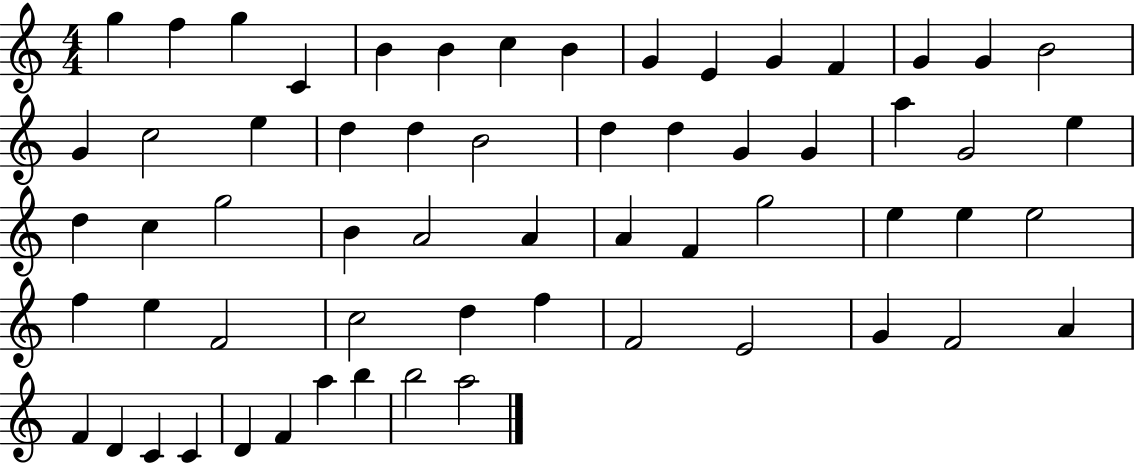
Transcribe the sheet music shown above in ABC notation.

X:1
T:
M:4/4
L:1/8
K:C
g2 f2 g2 C2 | B2 B2 c2 B2 | G2 E2 G2 F2 | G2 G2 B4 |
G2 c4 e2 | d2 d2 B4 | d2 d2 G2 G2 | a2 G4 e2 |
d2 c2 g4 | B2 A4 A2 | A2 F2 g4 | e2 e2 e4 |
f2 e2 F4 | c4 d2 f2 | F4 E4 | G2 F4 A2 |
F2 D2 C2 C2 | D2 F2 a2 b2 | b4 a4 |]